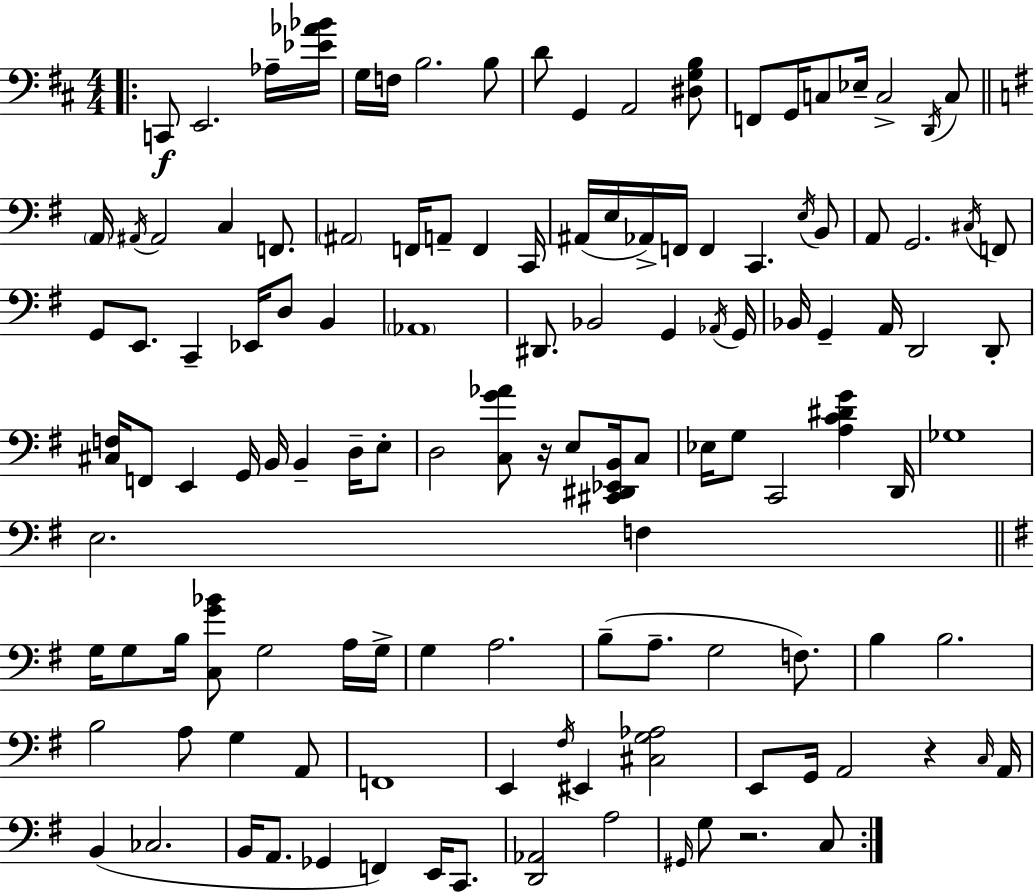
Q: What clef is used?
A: bass